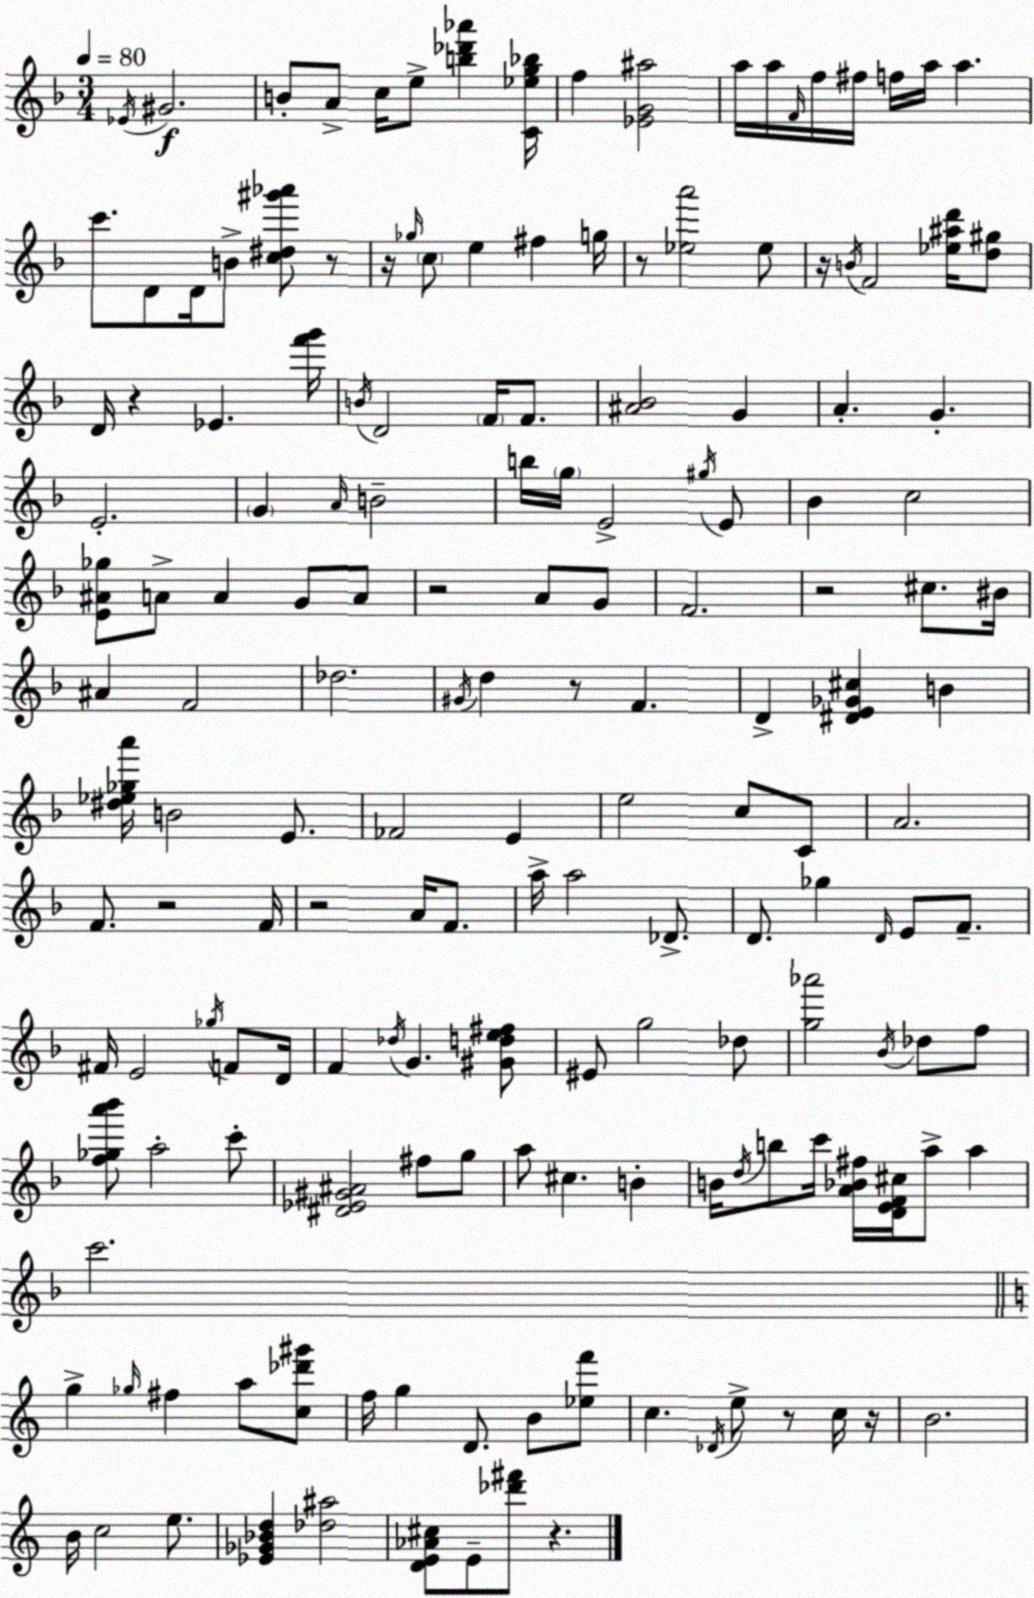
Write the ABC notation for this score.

X:1
T:
M:3/4
L:1/8
Q:1/4=80
K:F
{/_E/2} !f!^G6 | .=B !accent!A c/2 !accent!e [=b_d'_a']2 [C_eg_b]/2 | f2 [_EG^a]4 | a/2 a/2 {F/2} f/2 ^f/2 =f/2 a/2 a3 |
c'3/2 D D/2 !accent!=B [c^d^g'_a'] z | z/2 {_g/2} c e2 ^f2 =g/2 | z [_ea']4 _e | z/2 {/=B/2} F4 [_e^ad']/2 [d^g] |
D/2 z2 _E3 [f'g']/2 | {/=B/2} D4 F/2 F3/2 | [^AB]4 G2 | .A3 .G3 |
.E6 | G2 {A/2} !tenuto!=B4 | =b/2 g/2 !accent!E4 {/^g/2} E | B2 c4 |
[E^A_g] !accent!=A =A2 =G =A | z4 A G | F6 | z4 ^c3/2 ^B/2 |
^A2 F4 | _d6 | {/^G/2} d2 z F3 | !accent!D2 [^DE_G^c]2 =B2 |
[^d_e_ga']/2 =B4 =E3/2 | _F4 E2 | e4 c C | A6 |
F3/2 z4 F/2 | z4 A/2 F3/2 | !accent!a/2 a4 !accent!_D3/2 | D3/2 _g2 {D/2} E !tenuto!F3/2 |
^F/2 E4 {/_g/2} =F D/2 | F2 {/_d/2} G3 [^G=de^f] | ^E g4 _d | [g_a']4 {/B/2} _d f |
[f_ga'b'] .a4 .c' | [^D_E^G^A]4 ^f =g | a ^c3 .=B2 | =B/2 {/d/2} =b c'/2 [A_B^f]/2 [DE=F^c]/2 !accent!a a2 |
c'6 ||
K:Am
!accent!g2 {_g/2} ^f2 a [c_d'^g'] | f/2 g2 D3/2 B [_ef'] | c3 {/_D/2} !accent!e z c/2 z/2 | B6 |
B/2 c4 e3/2 | [_E_G_Bd]2 [_d^a]4 | [DE_A^c] !tenuto!E [_d'^f'] z3 |]